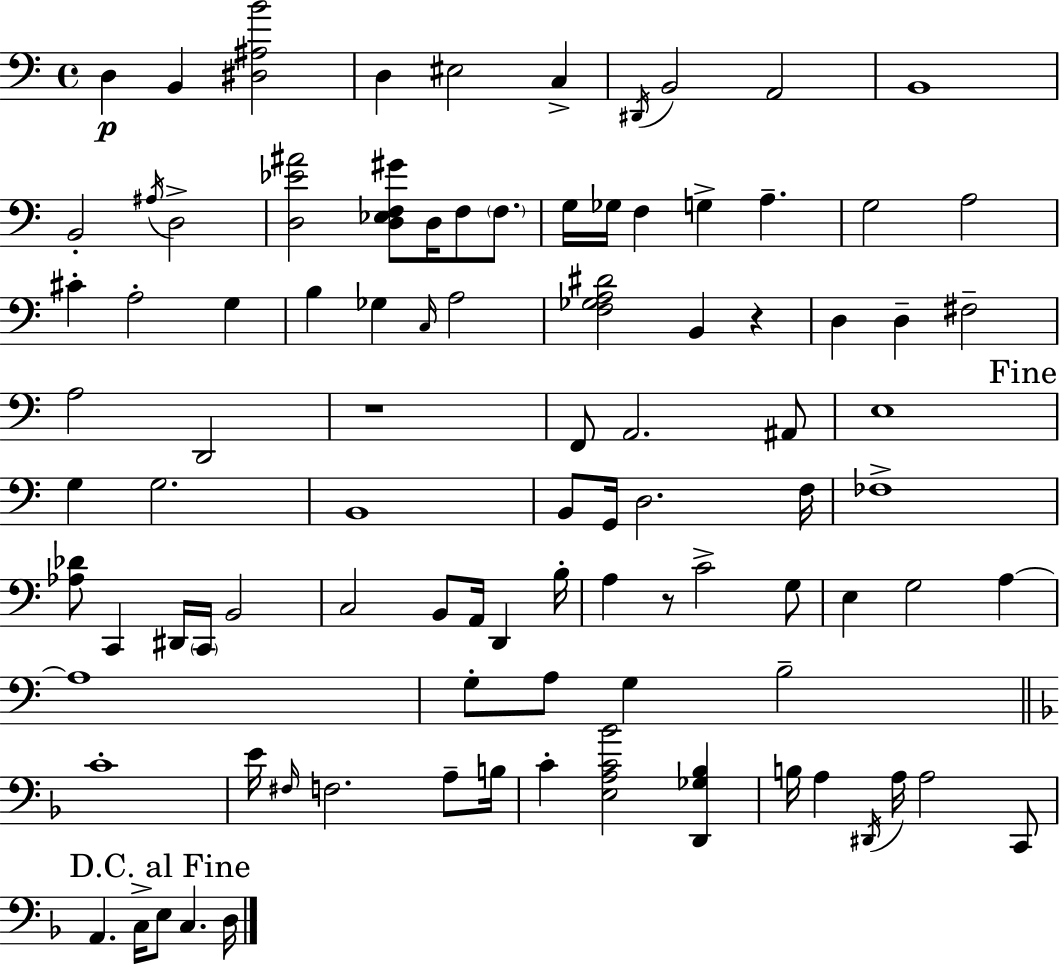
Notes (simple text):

D3/q B2/q [D#3,A#3,B4]/h D3/q E#3/h C3/q {D#2/s} B2/h A2/h B2/w B2/h {A#3/s} D3/h [D3,Eb4,A#4]/h [D3,Eb3,F3,G#4]/e D3/s F3/e F3/e. G3/s Gb3/s F3/q G3/q A3/q. G3/h A3/h C#4/q A3/h G3/q B3/q Gb3/q {C3/s} A3/h [F3,Gb3,A3,D#4]/h B2/q R/q D3/q D3/q F#3/h A3/h D2/h R/w F2/e A2/h. A#2/e E3/w G3/q G3/h. B2/w B2/e G2/s D3/h. F3/s Fb3/w [Ab3,Db4]/e C2/q D#2/s C2/s B2/h C3/h B2/e A2/s D2/q B3/s A3/q R/e C4/h G3/e E3/q G3/h A3/q A3/w G3/e A3/e G3/q B3/h C4/w E4/s {F#3/s} F3/h. A3/e B3/s C4/q [E3,A3,C4,Bb4]/h [D2,Gb3,Bb3]/q B3/s A3/q {D#2/s} A3/s A3/h C2/e A2/q. C3/s E3/e C3/q. D3/s